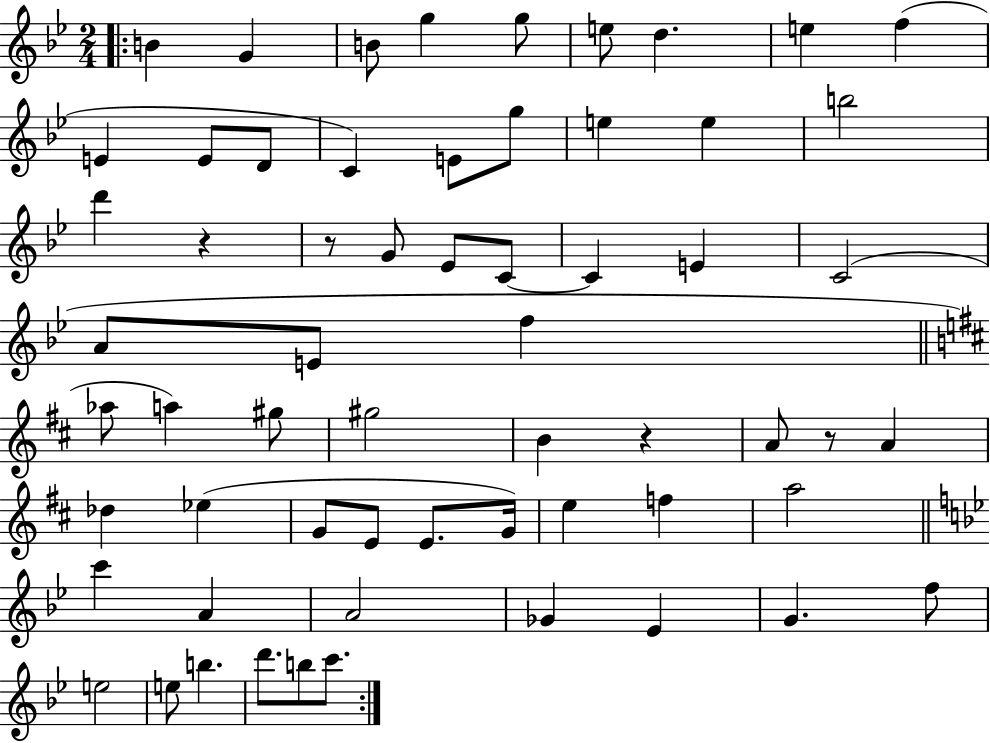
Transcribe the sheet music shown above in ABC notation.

X:1
T:
M:2/4
L:1/8
K:Bb
|: =B2 G2 | =B g2 g | =e d3 | =e2 (f2 |
=E2 =E D | C2) =E g | =e2 =e2 | =b4 |
d'2 z2 | z G E C- | C2 =E2 | (C4 |
A =E f2 ||
K:Bm
_a =a2) ^g | ^g4 | B2 z2 | A z A2 |
_d2 (_e2 | G E E3/2 G/2) | e2 =f2 | a4 ||
K:Gm
c'2 A2 | A4 | _G2 E2 | G3 f |
=e4 | =e =b3 | d'3/2 =b c'3/2 :|